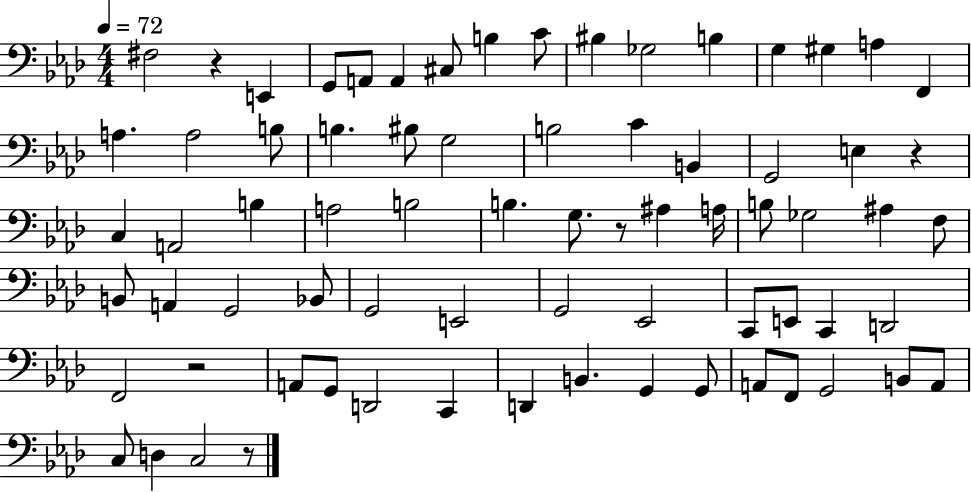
{
  \clef bass
  \numericTimeSignature
  \time 4/4
  \key aes \major
  \tempo 4 = 72
  fis2 r4 e,4 | g,8 a,8 a,4 cis8 b4 c'8 | bis4 ges2 b4 | g4 gis4 a4 f,4 | \break a4. a2 b8 | b4. bis8 g2 | b2 c'4 b,4 | g,2 e4 r4 | \break c4 a,2 b4 | a2 b2 | b4. g8. r8 ais4 a16 | b8 ges2 ais4 f8 | \break b,8 a,4 g,2 bes,8 | g,2 e,2 | g,2 ees,2 | c,8 e,8 c,4 d,2 | \break f,2 r2 | a,8 g,8 d,2 c,4 | d,4 b,4. g,4 g,8 | a,8 f,8 g,2 b,8 a,8 | \break c8 d4 c2 r8 | \bar "|."
}